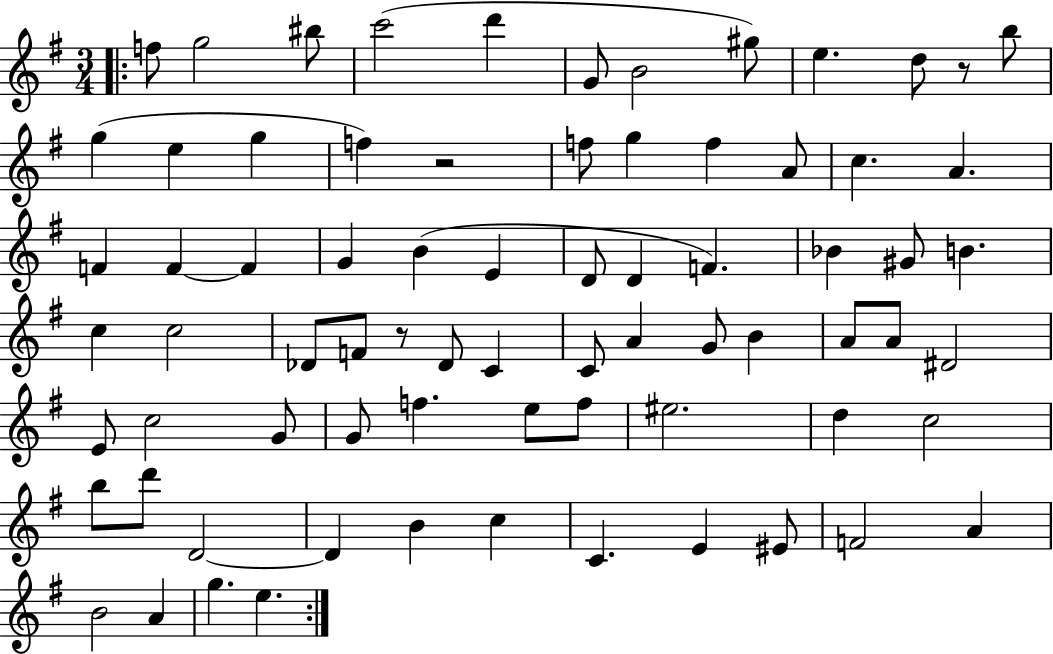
X:1
T:
M:3/4
L:1/8
K:G
|: =f g4 ^b | (c'4 d'2 | G B4 ^g) | e3 d z b |
(g2 e2 g2 | =f2) z4 | =f g2 =f2 A | c3 A3 |
=F2 =F2- =F2 | G2 (B2 E2 | D D2 =F3) | _B2 ^G =B3 |
c2 c4 | _D =F z _D C2 | C A2 G B2 | A A ^D4 |
E c4 G | G =f3 e =f | ^e6 | d2 c4 |
b d' D4- | D2 B2 c2 | C3 E2 ^E | =F4 A2 |
B4 A2 | g3 e3 :|